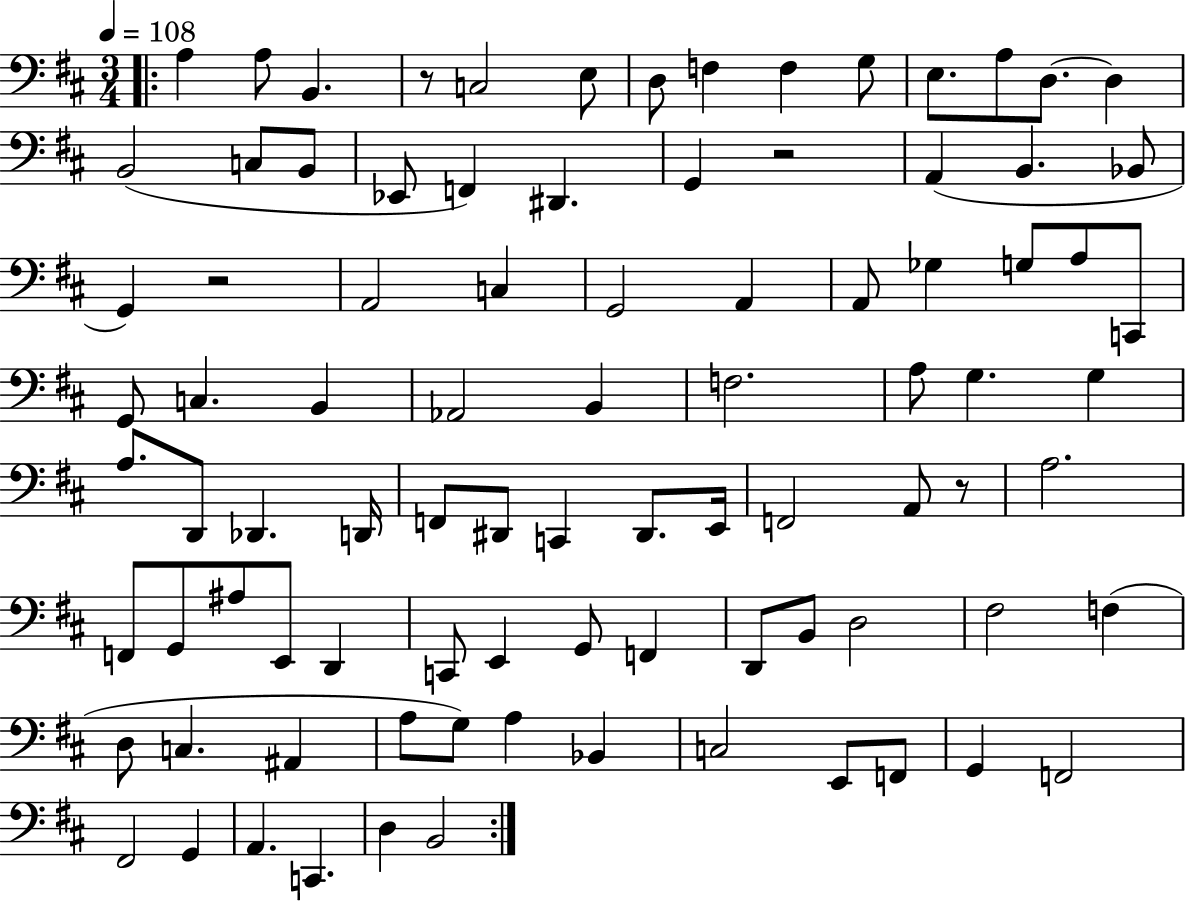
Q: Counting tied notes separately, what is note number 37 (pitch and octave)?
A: Ab2